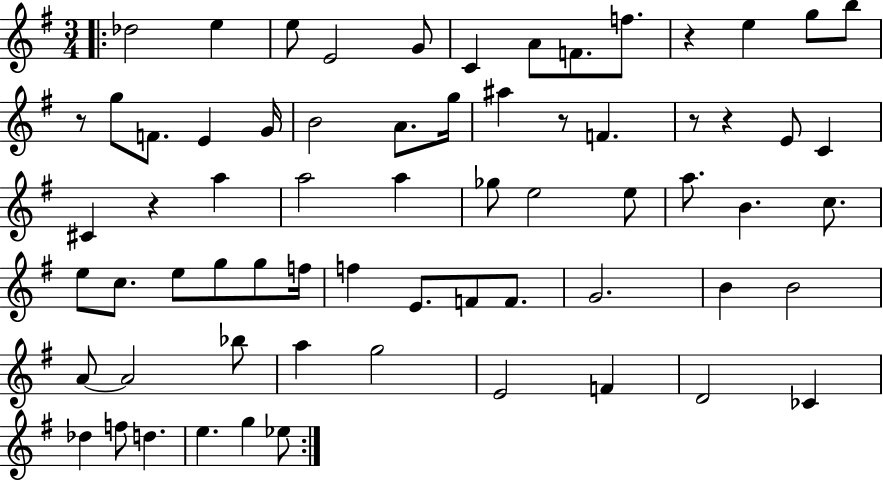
{
  \clef treble
  \numericTimeSignature
  \time 3/4
  \key g \major
  \repeat volta 2 { \bar ".|:" des''2 e''4 | e''8 e'2 g'8 | c'4 a'8 f'8. f''8. | r4 e''4 g''8 b''8 | \break r8 g''8 f'8. e'4 g'16 | b'2 a'8. g''16 | ais''4 r8 f'4. | r8 r4 e'8 c'4 | \break cis'4 r4 a''4 | a''2 a''4 | ges''8 e''2 e''8 | a''8. b'4. c''8. | \break e''8 c''8. e''8 g''8 g''8 f''16 | f''4 e'8. f'8 f'8. | g'2. | b'4 b'2 | \break a'8~ a'2 bes''8 | a''4 g''2 | e'2 f'4 | d'2 ces'4 | \break des''4 f''8 d''4. | e''4. g''4 ees''8 | }
}